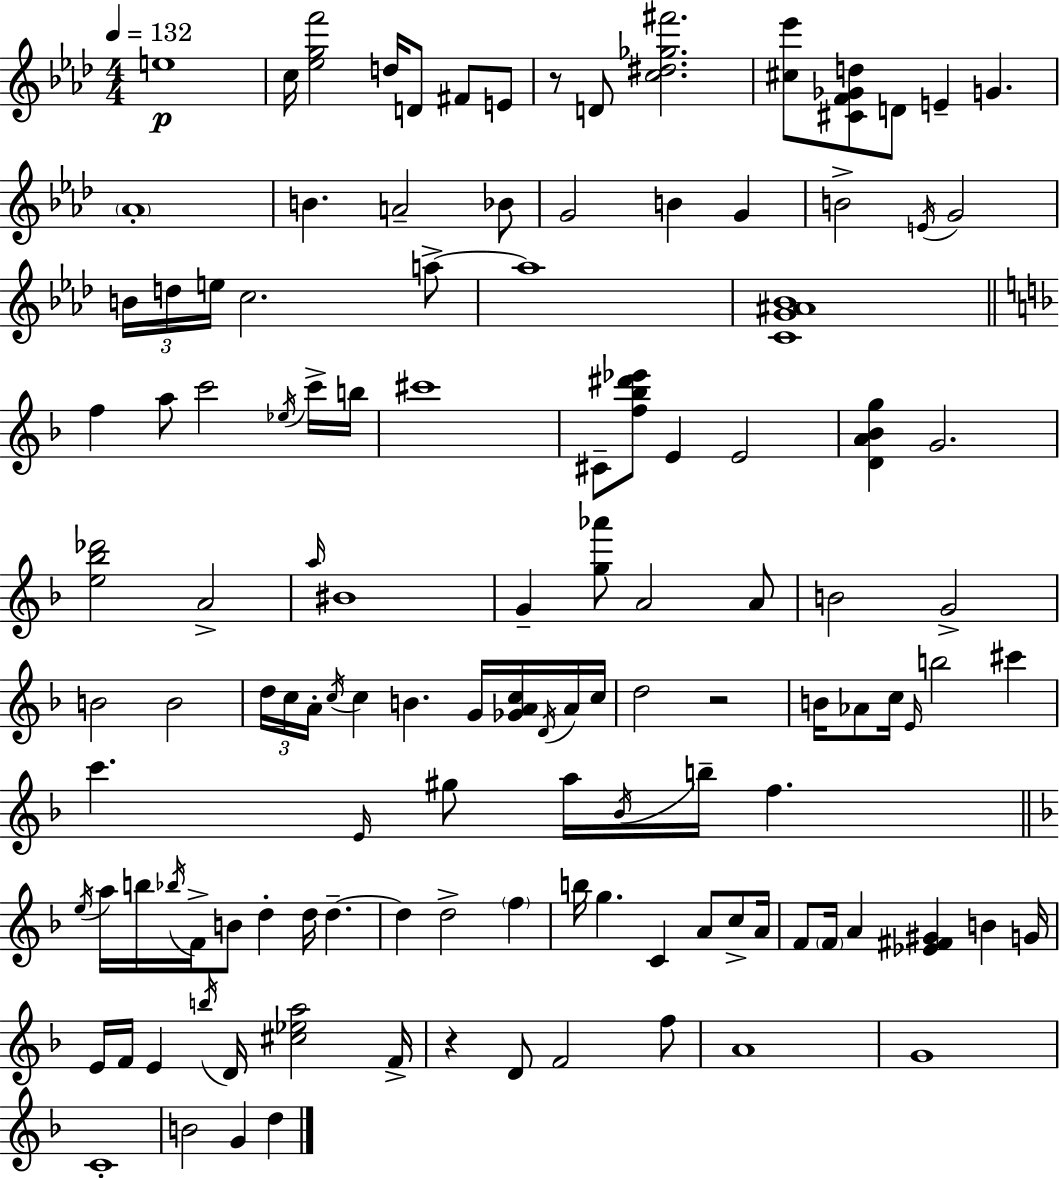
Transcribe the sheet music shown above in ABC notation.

X:1
T:
M:4/4
L:1/8
Q:1/4=132
K:Ab
!p!=e8 | c/2 [egf']4 =d/2 =D ^F =E | z =D [c^d_g^f']6 | [^ce'] [^CF_G=d] =D !tenuto!=E2 =G3 |
.A8 | =B3 !tenuto!=A4 _B | G4 =B2 G2 | !accent!=B4 {/=E/2} G4 |
(3=B/2 =d/2 =e/2 c6 !accent!=a- | =a8 | [CG^AB]8 ||
K:Dm
f2 a c'4 {/_e/2} !accent!c'/2 =b/2 | ^c'8 | !tenuto!^C [fb^d'_e'] =E2 =E4 | [DABg]2 G6 |
[eb_d']4 !accent!A4 | {a/2} ^B8 | !tenuto!G2 [g_a'] =A4 =A | =B4 !accent!G4 |
=B4 =B4 | (3d/2 c/2 .A/2 {/c/2} c2 =B3 G/2 [_GAc]/2 {/D/2} A/2 c/2 | d4 z4 | =B/2 _A c/2 {E/2} =b4 ^c'2 |
c'3 {E/2} ^g a/2 {/B/2} !tenuto!=b/2 f3 ||
K:F
{/e/2} a/2 =b/2 {/_b/2} !accent!F/2 =B .d2 d/2 !tenuto!d3- | d2 !accent!d4 f2 | =b/2 g3 C2 A !accent!c A/2 | F F/2 A2 [_E^F^G]2 =B2 =G/2 |
E/2 F/2 E2 {/=b/2} D/2 [^c_ea]4 !accent!F/2 | z2 D F4 f | A8 | G8 |
.C8 | =B4 G2 d2 |]